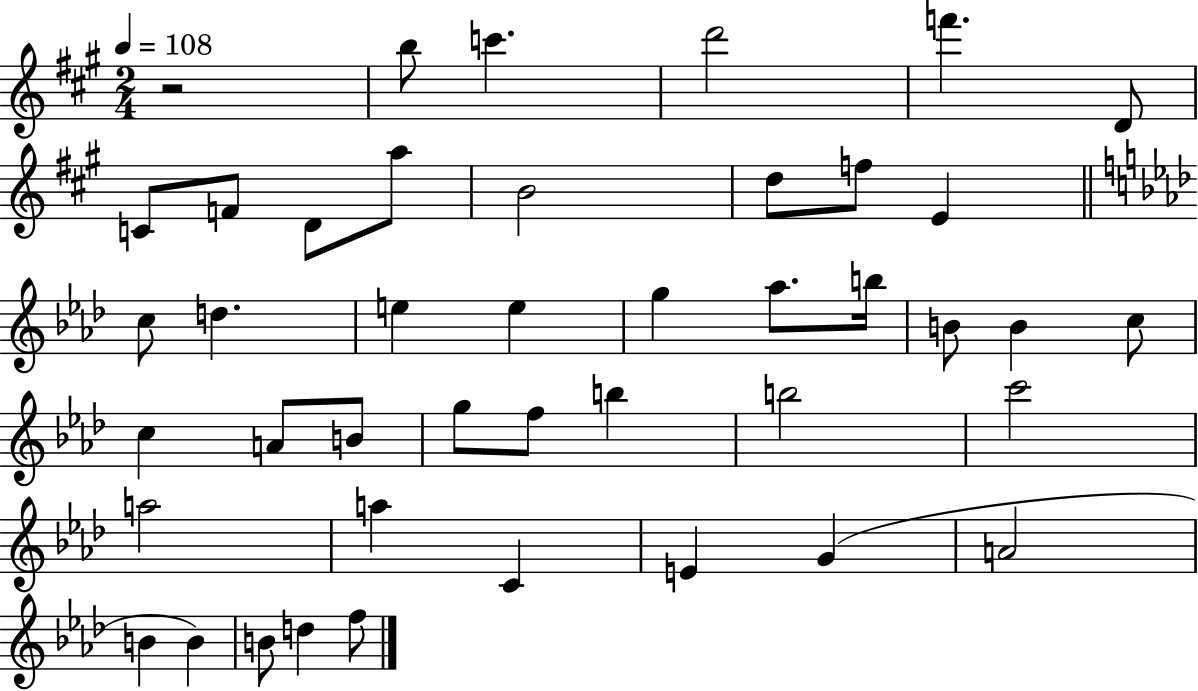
X:1
T:
M:2/4
L:1/8
Q:1/4=108
K:A
z4 | b =c'3 | d'4 | =f'3 D |
=C =F D a | B4 | d =f E2 ||
K:Ab
c =d3 | =e2 =e2 | g2 a3/2 =b/2 | =B =B2 c |
c2 =A =B | g f =b2 | =b4 | c'4 |
=a4 | =a2 C2 | =E2 (G2 | =A4 |
=B2 =B2) | =B =d2 f |]